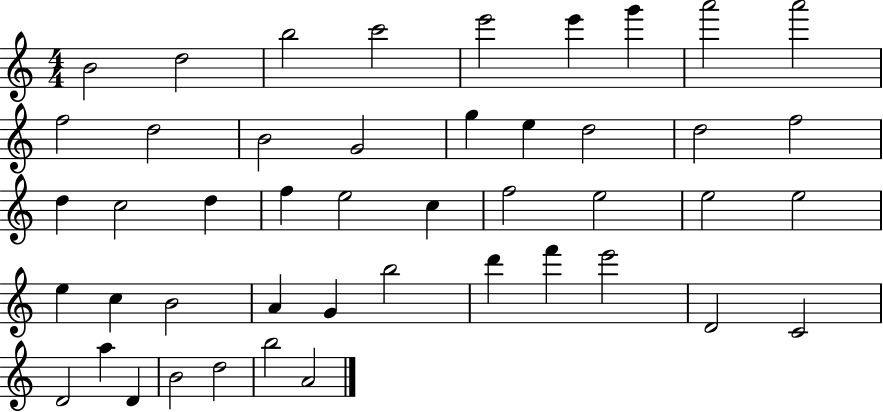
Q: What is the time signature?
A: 4/4